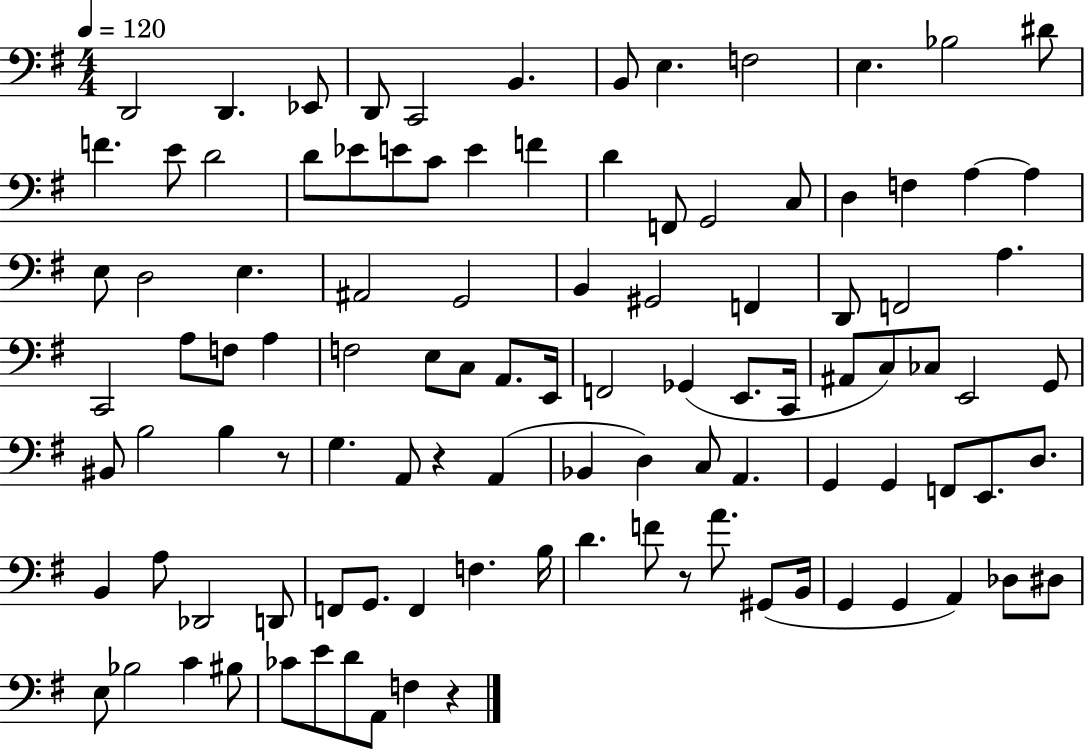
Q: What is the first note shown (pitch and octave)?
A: D2